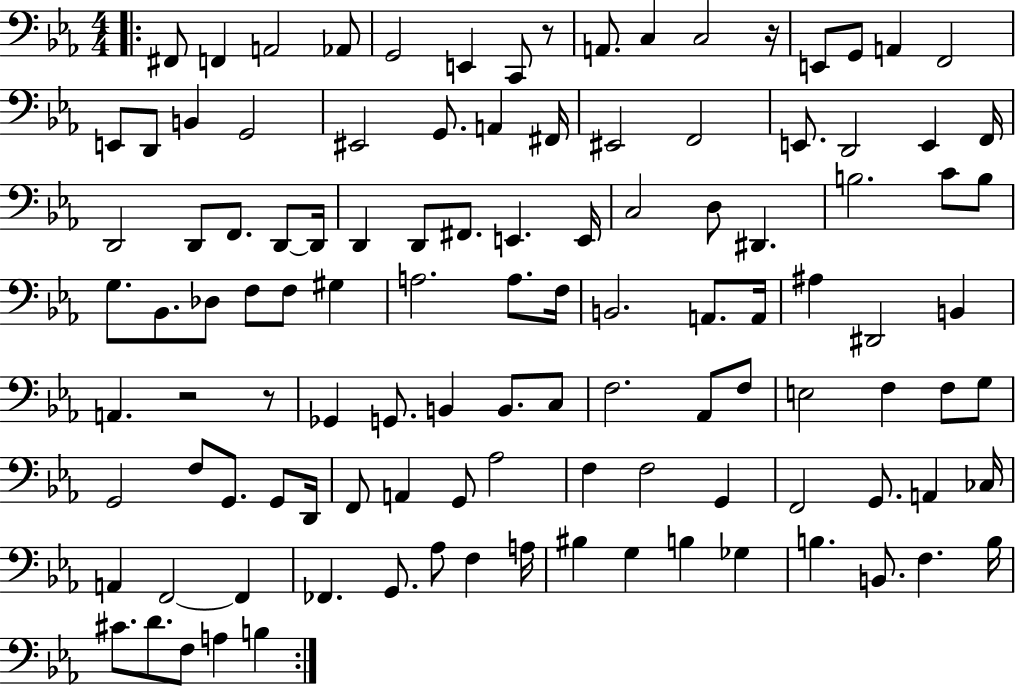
{
  \clef bass
  \numericTimeSignature
  \time 4/4
  \key ees \major
  \repeat volta 2 { \bar ".|:" fis,8 f,4 a,2 aes,8 | g,2 e,4 c,8 r8 | a,8. c4 c2 r16 | e,8 g,8 a,4 f,2 | \break e,8 d,8 b,4 g,2 | eis,2 g,8. a,4 fis,16 | eis,2 f,2 | e,8. d,2 e,4 f,16 | \break d,2 d,8 f,8. d,8~ d,16 | d,4 d,8 fis,8. e,4. e,16 | c2 d8 dis,4. | b2. c'8 b8 | \break g8. bes,8. des8 f8 f8 gis4 | a2. a8. f16 | b,2. a,8. a,16 | ais4 dis,2 b,4 | \break a,4. r2 r8 | ges,4 g,8. b,4 b,8. c8 | f2. aes,8 f8 | e2 f4 f8 g8 | \break g,2 f8 g,8. g,8 d,16 | f,8 a,4 g,8 aes2 | f4 f2 g,4 | f,2 g,8. a,4 ces16 | \break a,4 f,2~ f,4 | fes,4. g,8. aes8 f4 a16 | bis4 g4 b4 ges4 | b4. b,8. f4. b16 | \break cis'8. d'8. f8 a4 b4 | }
}